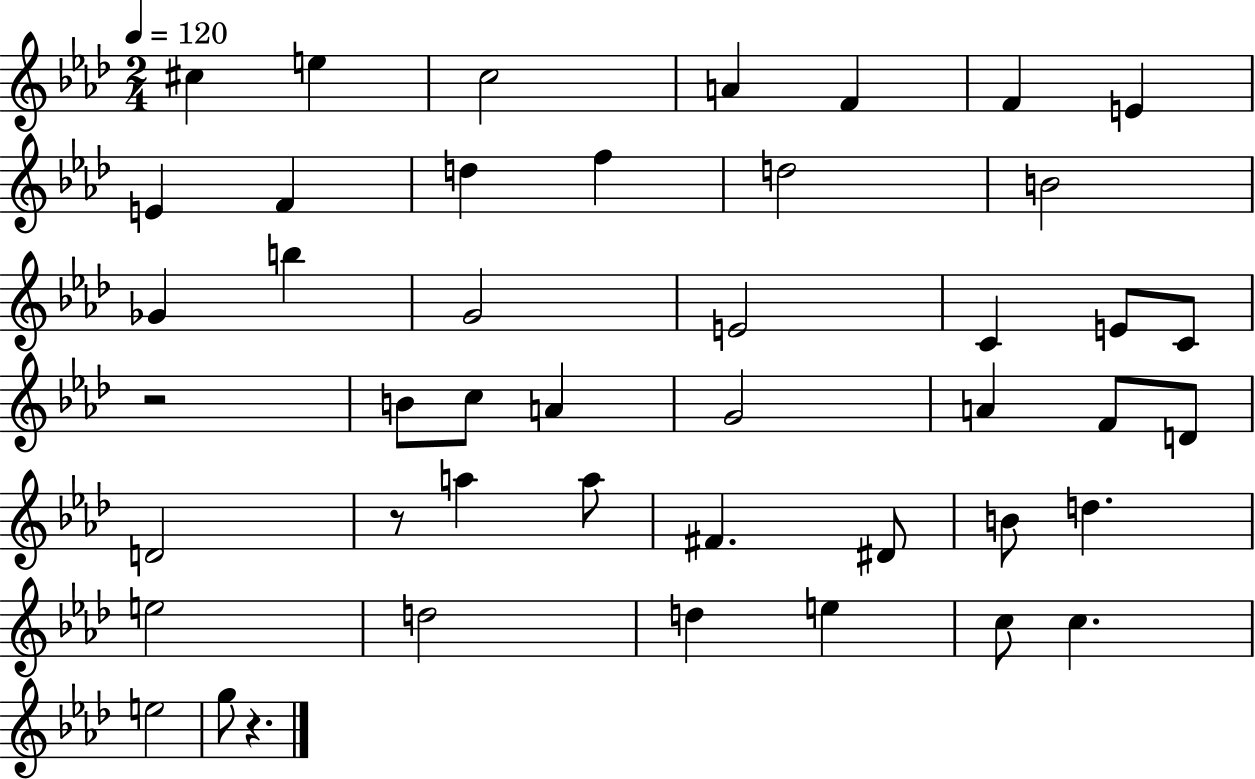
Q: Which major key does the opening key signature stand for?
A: Ab major